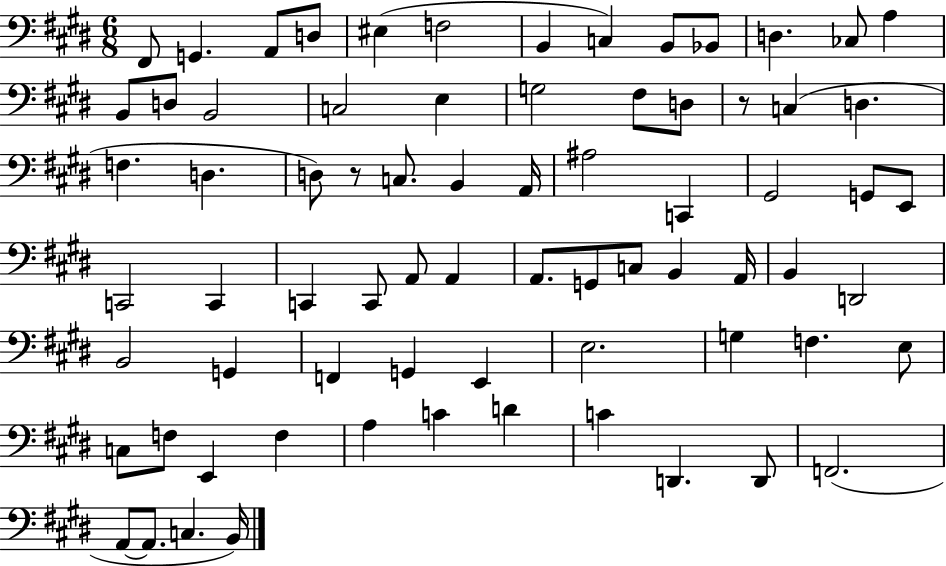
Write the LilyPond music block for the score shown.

{
  \clef bass
  \numericTimeSignature
  \time 6/8
  \key e \major
  fis,8 g,4. a,8 d8 | eis4( f2 | b,4 c4) b,8 bes,8 | d4. ces8 a4 | \break b,8 d8 b,2 | c2 e4 | g2 fis8 d8 | r8 c4( d4. | \break f4. d4. | d8) r8 c8. b,4 a,16 | ais2 c,4 | gis,2 g,8 e,8 | \break c,2 c,4 | c,4 c,8 a,8 a,4 | a,8. g,8 c8 b,4 a,16 | b,4 d,2 | \break b,2 g,4 | f,4 g,4 e,4 | e2. | g4 f4. e8 | \break c8 f8 e,4 f4 | a4 c'4 d'4 | c'4 d,4. d,8 | f,2.( | \break a,8~ a,8. c4. b,16) | \bar "|."
}